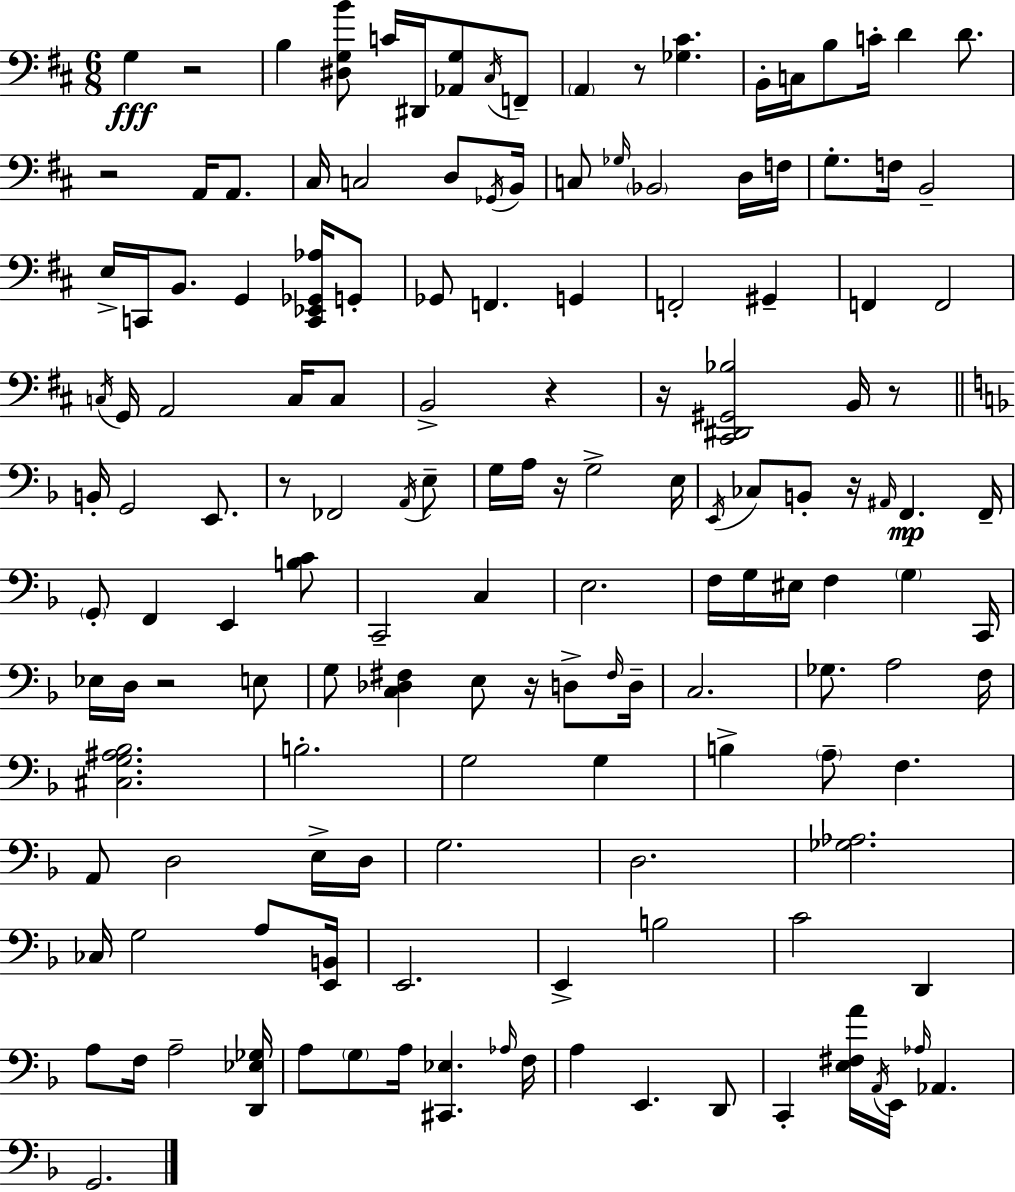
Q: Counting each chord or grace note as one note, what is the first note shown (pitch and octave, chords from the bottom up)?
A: G3